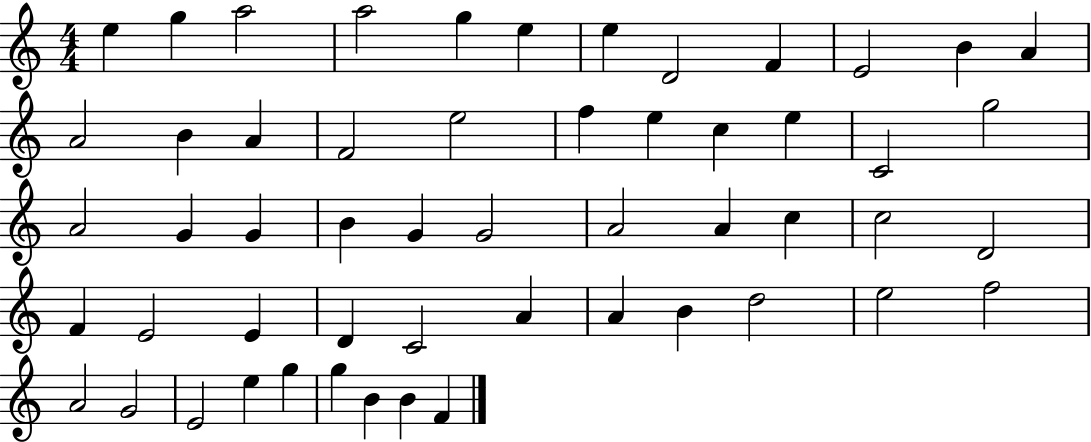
{
  \clef treble
  \numericTimeSignature
  \time 4/4
  \key c \major
  e''4 g''4 a''2 | a''2 g''4 e''4 | e''4 d'2 f'4 | e'2 b'4 a'4 | \break a'2 b'4 a'4 | f'2 e''2 | f''4 e''4 c''4 e''4 | c'2 g''2 | \break a'2 g'4 g'4 | b'4 g'4 g'2 | a'2 a'4 c''4 | c''2 d'2 | \break f'4 e'2 e'4 | d'4 c'2 a'4 | a'4 b'4 d''2 | e''2 f''2 | \break a'2 g'2 | e'2 e''4 g''4 | g''4 b'4 b'4 f'4 | \bar "|."
}